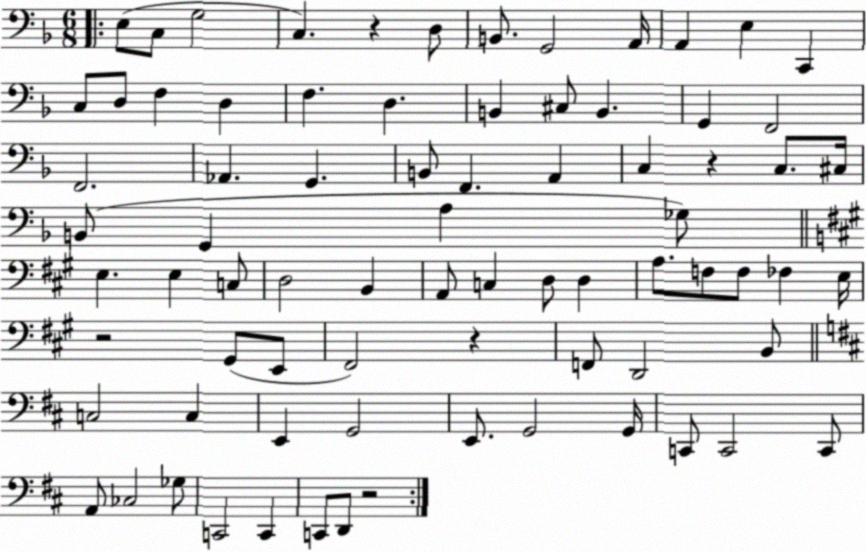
X:1
T:
M:6/8
L:1/8
K:F clef=bass
|: (E, C, G,4 | C,3) z2 D, | =B,,3/2 G,,4 A,,/2 | A,,2 E,2 C,,2 |
C, D, F,2 D,2 | F,3 D,3 | =B,,2 ^C, =B,,3 | G,,2 F,,4 |
F,,6 | _A,,3 G,,3 | =B,, F,,3 A,,2 | C,2 z2 C,3/2 ^C,/2 |
(=B,, G,,2 A,2 _G,) ||
K:A clef=bass
E,3 E,2 =C, | D,4 B,,2 | A,, =C,2 D, D,2 | A,3/2 =F, =F, _F,2 E,/2 |
z4 (G,, E,, | F,,4) z2 | =F,, D,,4 B,, ||
K:D clef=bass
=C,4 =C,2 | E,,2 G,,4 | E,,3/2 G,,4 G,,/2 | =C,, =C,,4 =C,, |
A,, _C,4 _G, | =C,,4 =C,,2 | =C,, D,, z4 :|